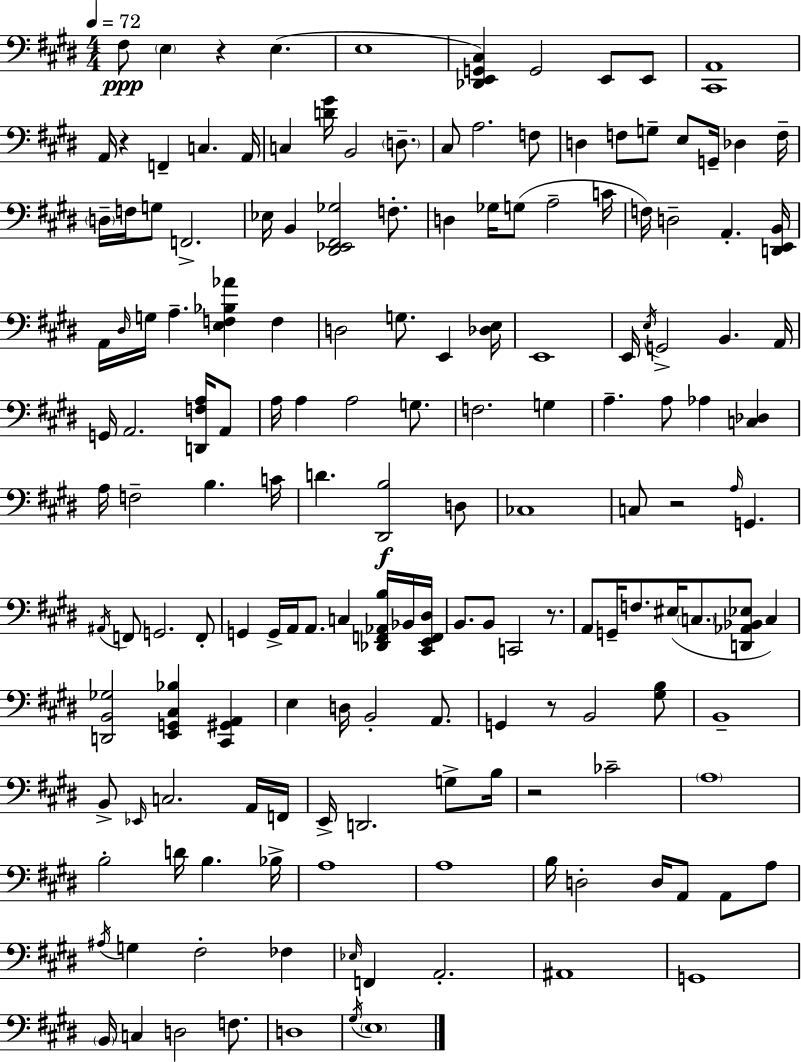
F#3/e E3/q R/q E3/q. E3/w [Db2,E2,G2,C#3]/q G2/h E2/e E2/e [C#2,A2]/w A2/s R/q F2/q C3/q. A2/s C3/q [D4,G#4]/s B2/h D3/e. C#3/e A3/h. F3/e D3/q F3/e G3/e E3/e G2/s Db3/q F3/s D3/s F3/s G3/e F2/h. Eb3/s B2/q [D#2,Eb2,F#2,Gb3]/h F3/e. D3/q Gb3/s G3/e A3/h C4/s F3/s D3/h A2/q. [D2,E2,B2]/s A2/s {D#3/s} G3/s A3/q. [E3,F3,Bb3,Ab4]/q F3/q D3/h G3/e. E2/q [Db3,E3]/s E2/w E2/s {E3/s} G2/h B2/q. A2/s G2/s A2/h. [D2,F3,A3]/s A2/e A3/s A3/q A3/h G3/e. F3/h. G3/q A3/q. A3/e Ab3/q [C3,Db3]/q A3/s F3/h B3/q. C4/s D4/q. [D#2,B3]/h D3/e Cb3/w C3/e R/h {A3/s} G2/q. {A#2/s} F2/e G2/h. F2/e G2/q G2/s A2/s A2/e. C3/q [Db2,F2,Ab2,B3]/s Bb2/s [C#2,E2,F2,D#3]/s B2/e. B2/e C2/h R/e. A2/e G2/s F3/e. E#3/s C3/e. [D2,Ab2,Bb2,Eb3]/e C3/q [D2,B2,Gb3]/h [E2,G2,C#3,Bb3]/q [C#2,G#2,A2]/q E3/q D3/s B2/h A2/e. G2/q R/e B2/h [G#3,B3]/e B2/w B2/e {Eb2/s} C3/h. A2/s F2/s E2/s D2/h. G3/e B3/s R/h Cb4/h A3/w B3/h D4/s B3/q. Bb3/s A3/w A3/w B3/s D3/h D3/s A2/e A2/e A3/e {A#3/s} G3/q F#3/h Fb3/q {Eb3/s} F2/q A2/h. A#2/w G2/w B2/s C3/q D3/h F3/e. D3/w {G#3/s} E3/w